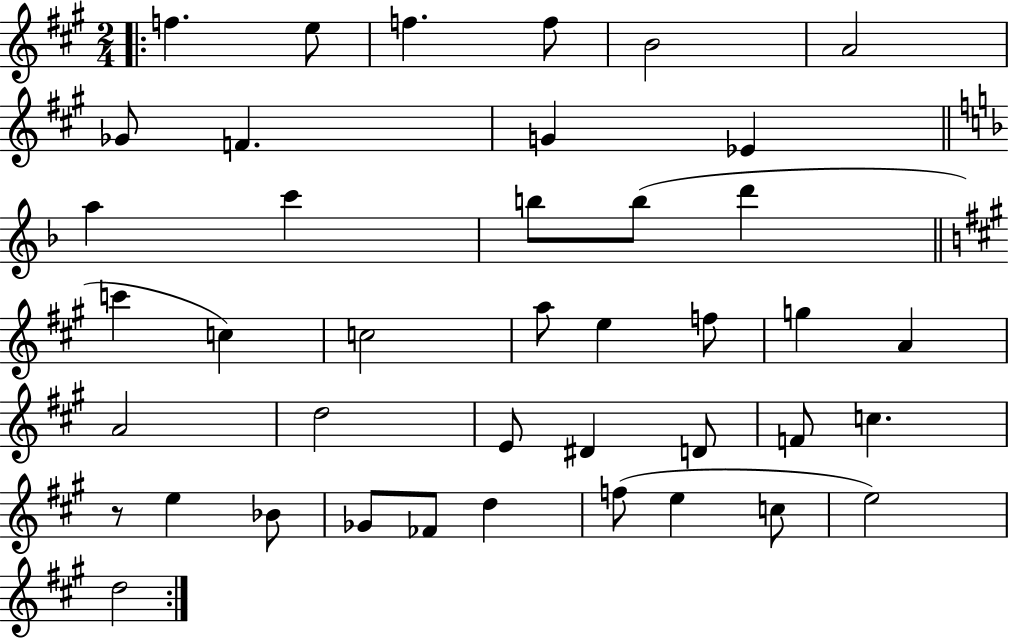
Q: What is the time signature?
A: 2/4